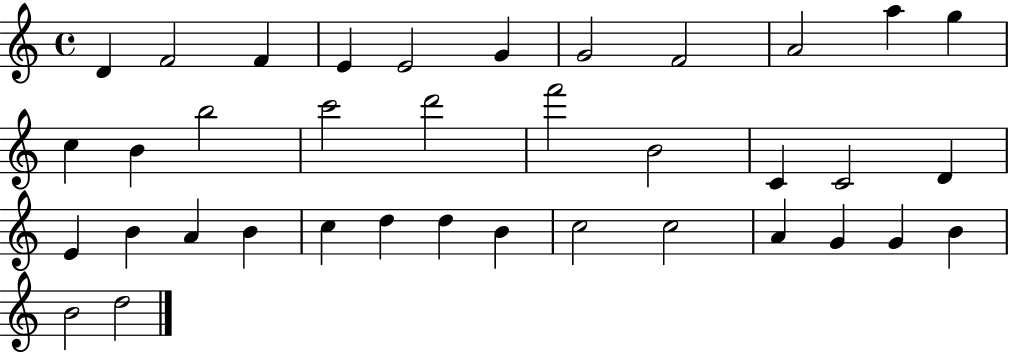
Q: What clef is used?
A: treble